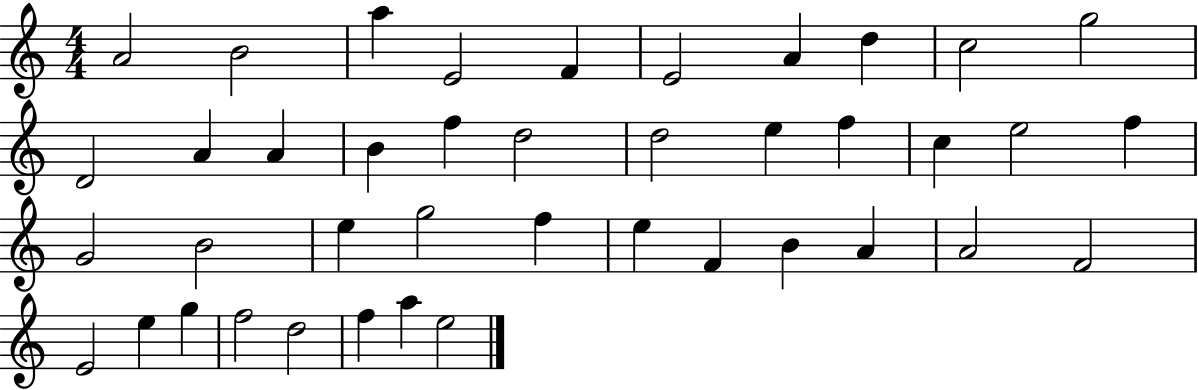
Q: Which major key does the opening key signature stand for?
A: C major